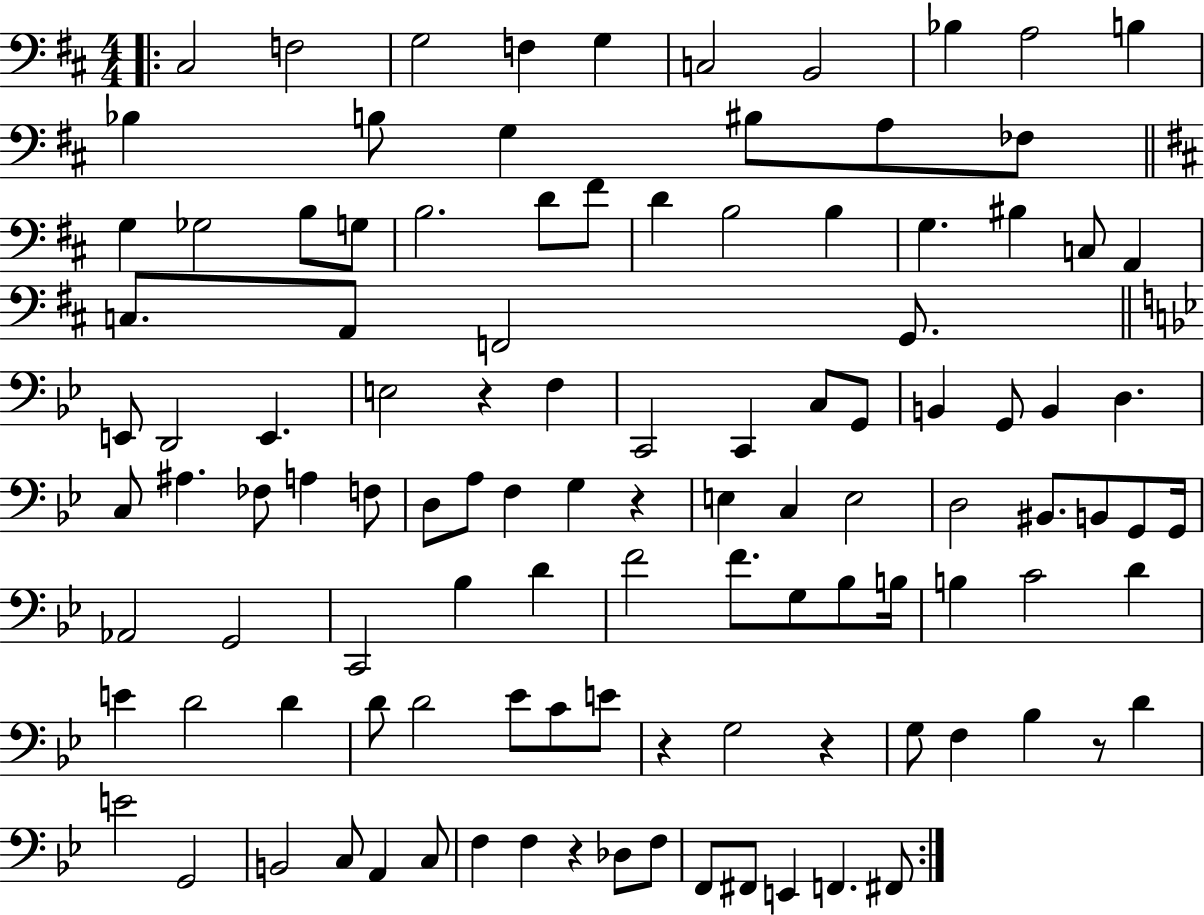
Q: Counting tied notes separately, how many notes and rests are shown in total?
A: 111